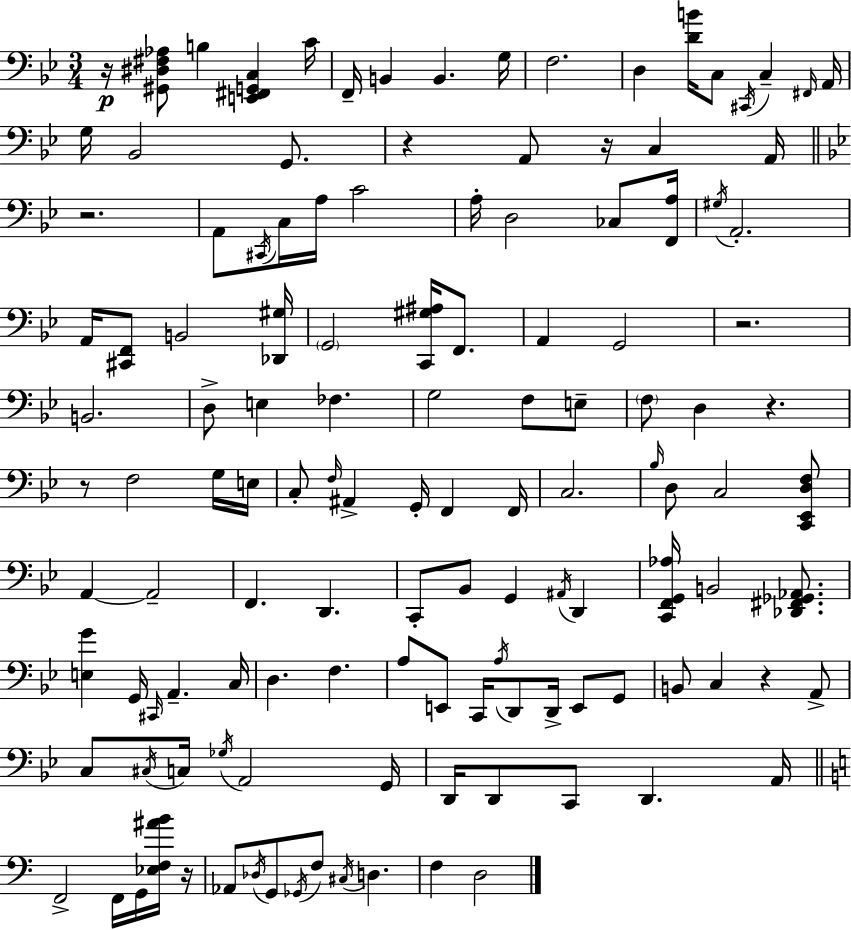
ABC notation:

X:1
T:
M:3/4
L:1/8
K:Bb clef=bass
!p!z/2 [^G,,^D,^F,_A,] =B,2 [=E,,^F,,=G,,C,]2 C/2 | !tenuto!F,,/2 =B,,2 =B,,3 G,/2 | F,6 | D,2 [D=B]/2 C, {/^C,,/2} !tenuto!=C,2 {^F,,/2} A,,/2 |
G,/2 B,,4 G,,3/2 | z2 A,, z/2 C,2 A,,/2 ||
K:Bb clef=bass
z6 | A,, {/^C,,/2} =C,/2 A,/2 =C4 | .A,/2 D,4 _C, [F,,A,]/2 | {/^G,/2} .A,,6 |
A,,/2 [^C,,F,,] =B,,4 [_D,,^G,]/2 | G,,4 [C,,^G,^A,]/2 F,,3/2 | A,,2 G,,4 | z6 |
=B,,6 | !accent!D, =E,2 _F,3 | G,4 F, !tenuto!=E, | F, D,2 z3 |
z F,4 G,/2 =E,/2 | .C, {F,/2} !accent!^A,,2 .G,,/2 F,,2 F,,/2 | C,6 | {B,/2} D, C,4 [C,,E,,D,F,] |
A,,2- !tenuto!A,,4 | F,,3 D,,3 | .C,, B,, G,,2 {/^A,,/2} D,,2 | [C,,F,,G,,_A,]/2 =B,,4 [_D,,^F,,_G,,_A,,]3/2 |
[=E,G]2 G,,/2 {^C,,/2} !tenuto!A,,3 =C,/2 | D,3 F,3 | A, =E,, C,,/2 {/A,/2} D,, !accent!D,,/2 =E,, G,, | =B,, C,2 z2 !accent!A,, |
C, {/^C,/2} =C,/2 {/_G,/2} A,,4 =G,,/2 | D,,/2 D,, C,, D,,3 A,,/2 ||
K:C clef=bass
!accent!F,,4 F,,/2 G,,/2 [_E,F,^AB]/2 z/2 | _A,, {/_D,/2} G,, {/_G,,/2} F, {/^C,/2} =D,3 | F,2 D,4 |]